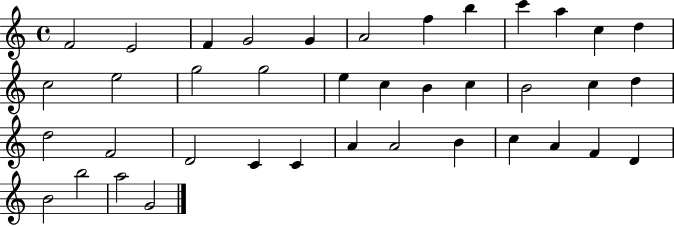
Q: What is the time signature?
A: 4/4